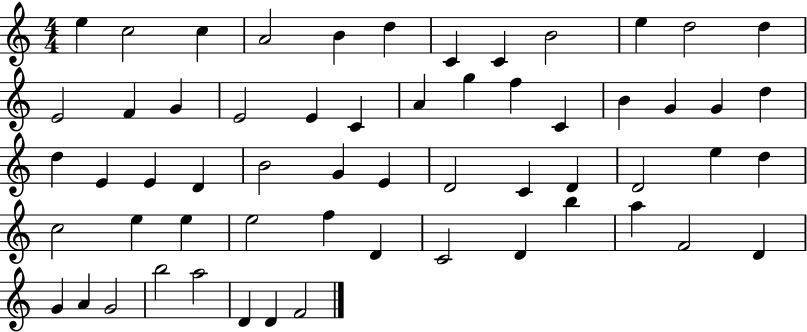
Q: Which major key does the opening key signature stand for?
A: C major